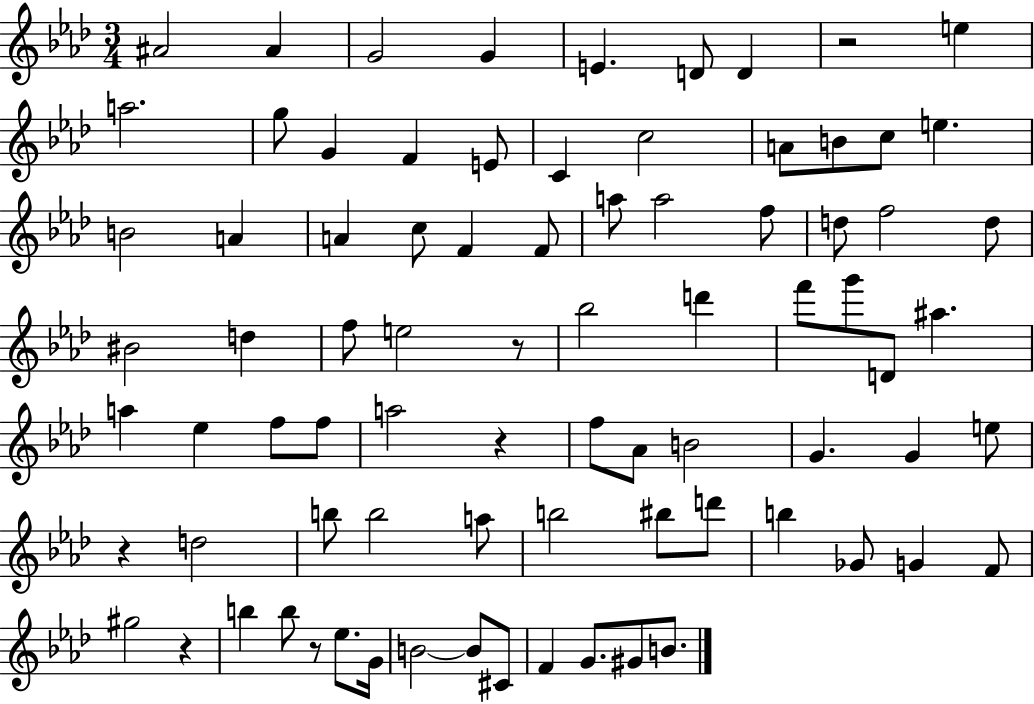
X:1
T:
M:3/4
L:1/8
K:Ab
^A4 ^A2 | G4 G2 | =E3 =D =D2 | z4 =e2 |
=a6 | g G2 F2 =E | C2 c4 | =A =B c =e3 |
=B4 =A2 | =A2 c F2 F | =a =a4 f | =d f4 =d |
^B4 =d2 | f =e4 z | b4 =d'2 | f' g' =D ^a3 |
=a2 e2 f f | =a4 z2 | f A =B4 | G3 G2 =e |
z2 =d4 | =b =b4 =a | =b4 ^b =d' | =b2 _G =G2 F |
^g4 z2 | =b2 =b z e3/2 G/2 | =B4- =B ^C | F2 G3/2 ^G =B3/2 |]